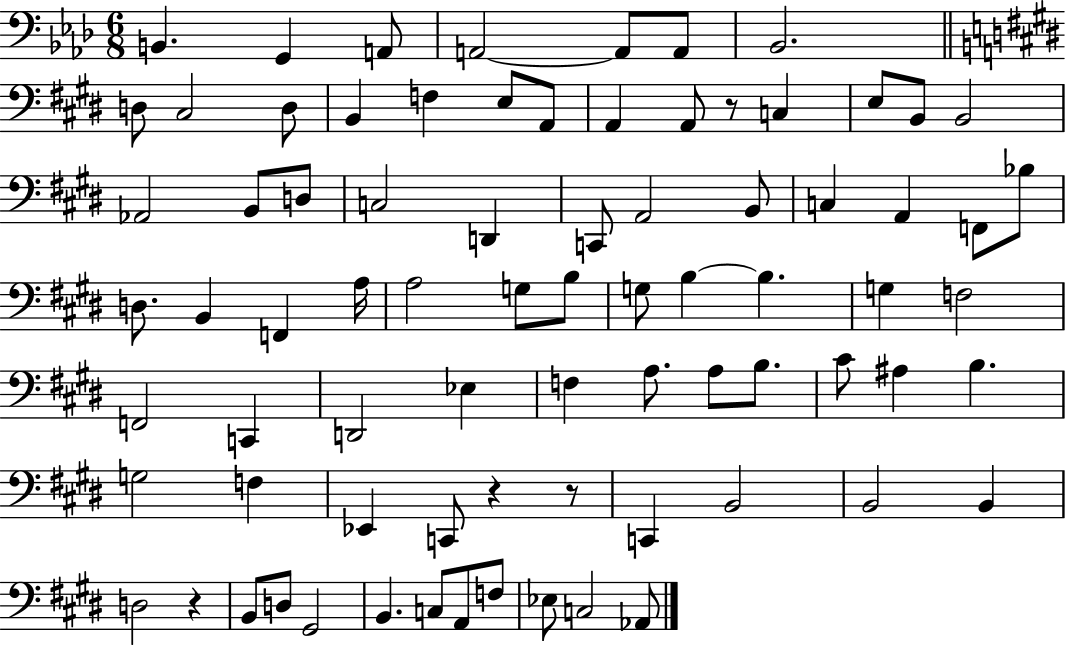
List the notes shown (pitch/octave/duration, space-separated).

B2/q. G2/q A2/e A2/h A2/e A2/e Bb2/h. D3/e C#3/h D3/e B2/q F3/q E3/e A2/e A2/q A2/e R/e C3/q E3/e B2/e B2/h Ab2/h B2/e D3/e C3/h D2/q C2/e A2/h B2/e C3/q A2/q F2/e Bb3/e D3/e. B2/q F2/q A3/s A3/h G3/e B3/e G3/e B3/q B3/q. G3/q F3/h F2/h C2/q D2/h Eb3/q F3/q A3/e. A3/e B3/e. C#4/e A#3/q B3/q. G3/h F3/q Eb2/q C2/e R/q R/e C2/q B2/h B2/h B2/q D3/h R/q B2/e D3/e G#2/h B2/q. C3/e A2/e F3/e Eb3/e C3/h Ab2/e